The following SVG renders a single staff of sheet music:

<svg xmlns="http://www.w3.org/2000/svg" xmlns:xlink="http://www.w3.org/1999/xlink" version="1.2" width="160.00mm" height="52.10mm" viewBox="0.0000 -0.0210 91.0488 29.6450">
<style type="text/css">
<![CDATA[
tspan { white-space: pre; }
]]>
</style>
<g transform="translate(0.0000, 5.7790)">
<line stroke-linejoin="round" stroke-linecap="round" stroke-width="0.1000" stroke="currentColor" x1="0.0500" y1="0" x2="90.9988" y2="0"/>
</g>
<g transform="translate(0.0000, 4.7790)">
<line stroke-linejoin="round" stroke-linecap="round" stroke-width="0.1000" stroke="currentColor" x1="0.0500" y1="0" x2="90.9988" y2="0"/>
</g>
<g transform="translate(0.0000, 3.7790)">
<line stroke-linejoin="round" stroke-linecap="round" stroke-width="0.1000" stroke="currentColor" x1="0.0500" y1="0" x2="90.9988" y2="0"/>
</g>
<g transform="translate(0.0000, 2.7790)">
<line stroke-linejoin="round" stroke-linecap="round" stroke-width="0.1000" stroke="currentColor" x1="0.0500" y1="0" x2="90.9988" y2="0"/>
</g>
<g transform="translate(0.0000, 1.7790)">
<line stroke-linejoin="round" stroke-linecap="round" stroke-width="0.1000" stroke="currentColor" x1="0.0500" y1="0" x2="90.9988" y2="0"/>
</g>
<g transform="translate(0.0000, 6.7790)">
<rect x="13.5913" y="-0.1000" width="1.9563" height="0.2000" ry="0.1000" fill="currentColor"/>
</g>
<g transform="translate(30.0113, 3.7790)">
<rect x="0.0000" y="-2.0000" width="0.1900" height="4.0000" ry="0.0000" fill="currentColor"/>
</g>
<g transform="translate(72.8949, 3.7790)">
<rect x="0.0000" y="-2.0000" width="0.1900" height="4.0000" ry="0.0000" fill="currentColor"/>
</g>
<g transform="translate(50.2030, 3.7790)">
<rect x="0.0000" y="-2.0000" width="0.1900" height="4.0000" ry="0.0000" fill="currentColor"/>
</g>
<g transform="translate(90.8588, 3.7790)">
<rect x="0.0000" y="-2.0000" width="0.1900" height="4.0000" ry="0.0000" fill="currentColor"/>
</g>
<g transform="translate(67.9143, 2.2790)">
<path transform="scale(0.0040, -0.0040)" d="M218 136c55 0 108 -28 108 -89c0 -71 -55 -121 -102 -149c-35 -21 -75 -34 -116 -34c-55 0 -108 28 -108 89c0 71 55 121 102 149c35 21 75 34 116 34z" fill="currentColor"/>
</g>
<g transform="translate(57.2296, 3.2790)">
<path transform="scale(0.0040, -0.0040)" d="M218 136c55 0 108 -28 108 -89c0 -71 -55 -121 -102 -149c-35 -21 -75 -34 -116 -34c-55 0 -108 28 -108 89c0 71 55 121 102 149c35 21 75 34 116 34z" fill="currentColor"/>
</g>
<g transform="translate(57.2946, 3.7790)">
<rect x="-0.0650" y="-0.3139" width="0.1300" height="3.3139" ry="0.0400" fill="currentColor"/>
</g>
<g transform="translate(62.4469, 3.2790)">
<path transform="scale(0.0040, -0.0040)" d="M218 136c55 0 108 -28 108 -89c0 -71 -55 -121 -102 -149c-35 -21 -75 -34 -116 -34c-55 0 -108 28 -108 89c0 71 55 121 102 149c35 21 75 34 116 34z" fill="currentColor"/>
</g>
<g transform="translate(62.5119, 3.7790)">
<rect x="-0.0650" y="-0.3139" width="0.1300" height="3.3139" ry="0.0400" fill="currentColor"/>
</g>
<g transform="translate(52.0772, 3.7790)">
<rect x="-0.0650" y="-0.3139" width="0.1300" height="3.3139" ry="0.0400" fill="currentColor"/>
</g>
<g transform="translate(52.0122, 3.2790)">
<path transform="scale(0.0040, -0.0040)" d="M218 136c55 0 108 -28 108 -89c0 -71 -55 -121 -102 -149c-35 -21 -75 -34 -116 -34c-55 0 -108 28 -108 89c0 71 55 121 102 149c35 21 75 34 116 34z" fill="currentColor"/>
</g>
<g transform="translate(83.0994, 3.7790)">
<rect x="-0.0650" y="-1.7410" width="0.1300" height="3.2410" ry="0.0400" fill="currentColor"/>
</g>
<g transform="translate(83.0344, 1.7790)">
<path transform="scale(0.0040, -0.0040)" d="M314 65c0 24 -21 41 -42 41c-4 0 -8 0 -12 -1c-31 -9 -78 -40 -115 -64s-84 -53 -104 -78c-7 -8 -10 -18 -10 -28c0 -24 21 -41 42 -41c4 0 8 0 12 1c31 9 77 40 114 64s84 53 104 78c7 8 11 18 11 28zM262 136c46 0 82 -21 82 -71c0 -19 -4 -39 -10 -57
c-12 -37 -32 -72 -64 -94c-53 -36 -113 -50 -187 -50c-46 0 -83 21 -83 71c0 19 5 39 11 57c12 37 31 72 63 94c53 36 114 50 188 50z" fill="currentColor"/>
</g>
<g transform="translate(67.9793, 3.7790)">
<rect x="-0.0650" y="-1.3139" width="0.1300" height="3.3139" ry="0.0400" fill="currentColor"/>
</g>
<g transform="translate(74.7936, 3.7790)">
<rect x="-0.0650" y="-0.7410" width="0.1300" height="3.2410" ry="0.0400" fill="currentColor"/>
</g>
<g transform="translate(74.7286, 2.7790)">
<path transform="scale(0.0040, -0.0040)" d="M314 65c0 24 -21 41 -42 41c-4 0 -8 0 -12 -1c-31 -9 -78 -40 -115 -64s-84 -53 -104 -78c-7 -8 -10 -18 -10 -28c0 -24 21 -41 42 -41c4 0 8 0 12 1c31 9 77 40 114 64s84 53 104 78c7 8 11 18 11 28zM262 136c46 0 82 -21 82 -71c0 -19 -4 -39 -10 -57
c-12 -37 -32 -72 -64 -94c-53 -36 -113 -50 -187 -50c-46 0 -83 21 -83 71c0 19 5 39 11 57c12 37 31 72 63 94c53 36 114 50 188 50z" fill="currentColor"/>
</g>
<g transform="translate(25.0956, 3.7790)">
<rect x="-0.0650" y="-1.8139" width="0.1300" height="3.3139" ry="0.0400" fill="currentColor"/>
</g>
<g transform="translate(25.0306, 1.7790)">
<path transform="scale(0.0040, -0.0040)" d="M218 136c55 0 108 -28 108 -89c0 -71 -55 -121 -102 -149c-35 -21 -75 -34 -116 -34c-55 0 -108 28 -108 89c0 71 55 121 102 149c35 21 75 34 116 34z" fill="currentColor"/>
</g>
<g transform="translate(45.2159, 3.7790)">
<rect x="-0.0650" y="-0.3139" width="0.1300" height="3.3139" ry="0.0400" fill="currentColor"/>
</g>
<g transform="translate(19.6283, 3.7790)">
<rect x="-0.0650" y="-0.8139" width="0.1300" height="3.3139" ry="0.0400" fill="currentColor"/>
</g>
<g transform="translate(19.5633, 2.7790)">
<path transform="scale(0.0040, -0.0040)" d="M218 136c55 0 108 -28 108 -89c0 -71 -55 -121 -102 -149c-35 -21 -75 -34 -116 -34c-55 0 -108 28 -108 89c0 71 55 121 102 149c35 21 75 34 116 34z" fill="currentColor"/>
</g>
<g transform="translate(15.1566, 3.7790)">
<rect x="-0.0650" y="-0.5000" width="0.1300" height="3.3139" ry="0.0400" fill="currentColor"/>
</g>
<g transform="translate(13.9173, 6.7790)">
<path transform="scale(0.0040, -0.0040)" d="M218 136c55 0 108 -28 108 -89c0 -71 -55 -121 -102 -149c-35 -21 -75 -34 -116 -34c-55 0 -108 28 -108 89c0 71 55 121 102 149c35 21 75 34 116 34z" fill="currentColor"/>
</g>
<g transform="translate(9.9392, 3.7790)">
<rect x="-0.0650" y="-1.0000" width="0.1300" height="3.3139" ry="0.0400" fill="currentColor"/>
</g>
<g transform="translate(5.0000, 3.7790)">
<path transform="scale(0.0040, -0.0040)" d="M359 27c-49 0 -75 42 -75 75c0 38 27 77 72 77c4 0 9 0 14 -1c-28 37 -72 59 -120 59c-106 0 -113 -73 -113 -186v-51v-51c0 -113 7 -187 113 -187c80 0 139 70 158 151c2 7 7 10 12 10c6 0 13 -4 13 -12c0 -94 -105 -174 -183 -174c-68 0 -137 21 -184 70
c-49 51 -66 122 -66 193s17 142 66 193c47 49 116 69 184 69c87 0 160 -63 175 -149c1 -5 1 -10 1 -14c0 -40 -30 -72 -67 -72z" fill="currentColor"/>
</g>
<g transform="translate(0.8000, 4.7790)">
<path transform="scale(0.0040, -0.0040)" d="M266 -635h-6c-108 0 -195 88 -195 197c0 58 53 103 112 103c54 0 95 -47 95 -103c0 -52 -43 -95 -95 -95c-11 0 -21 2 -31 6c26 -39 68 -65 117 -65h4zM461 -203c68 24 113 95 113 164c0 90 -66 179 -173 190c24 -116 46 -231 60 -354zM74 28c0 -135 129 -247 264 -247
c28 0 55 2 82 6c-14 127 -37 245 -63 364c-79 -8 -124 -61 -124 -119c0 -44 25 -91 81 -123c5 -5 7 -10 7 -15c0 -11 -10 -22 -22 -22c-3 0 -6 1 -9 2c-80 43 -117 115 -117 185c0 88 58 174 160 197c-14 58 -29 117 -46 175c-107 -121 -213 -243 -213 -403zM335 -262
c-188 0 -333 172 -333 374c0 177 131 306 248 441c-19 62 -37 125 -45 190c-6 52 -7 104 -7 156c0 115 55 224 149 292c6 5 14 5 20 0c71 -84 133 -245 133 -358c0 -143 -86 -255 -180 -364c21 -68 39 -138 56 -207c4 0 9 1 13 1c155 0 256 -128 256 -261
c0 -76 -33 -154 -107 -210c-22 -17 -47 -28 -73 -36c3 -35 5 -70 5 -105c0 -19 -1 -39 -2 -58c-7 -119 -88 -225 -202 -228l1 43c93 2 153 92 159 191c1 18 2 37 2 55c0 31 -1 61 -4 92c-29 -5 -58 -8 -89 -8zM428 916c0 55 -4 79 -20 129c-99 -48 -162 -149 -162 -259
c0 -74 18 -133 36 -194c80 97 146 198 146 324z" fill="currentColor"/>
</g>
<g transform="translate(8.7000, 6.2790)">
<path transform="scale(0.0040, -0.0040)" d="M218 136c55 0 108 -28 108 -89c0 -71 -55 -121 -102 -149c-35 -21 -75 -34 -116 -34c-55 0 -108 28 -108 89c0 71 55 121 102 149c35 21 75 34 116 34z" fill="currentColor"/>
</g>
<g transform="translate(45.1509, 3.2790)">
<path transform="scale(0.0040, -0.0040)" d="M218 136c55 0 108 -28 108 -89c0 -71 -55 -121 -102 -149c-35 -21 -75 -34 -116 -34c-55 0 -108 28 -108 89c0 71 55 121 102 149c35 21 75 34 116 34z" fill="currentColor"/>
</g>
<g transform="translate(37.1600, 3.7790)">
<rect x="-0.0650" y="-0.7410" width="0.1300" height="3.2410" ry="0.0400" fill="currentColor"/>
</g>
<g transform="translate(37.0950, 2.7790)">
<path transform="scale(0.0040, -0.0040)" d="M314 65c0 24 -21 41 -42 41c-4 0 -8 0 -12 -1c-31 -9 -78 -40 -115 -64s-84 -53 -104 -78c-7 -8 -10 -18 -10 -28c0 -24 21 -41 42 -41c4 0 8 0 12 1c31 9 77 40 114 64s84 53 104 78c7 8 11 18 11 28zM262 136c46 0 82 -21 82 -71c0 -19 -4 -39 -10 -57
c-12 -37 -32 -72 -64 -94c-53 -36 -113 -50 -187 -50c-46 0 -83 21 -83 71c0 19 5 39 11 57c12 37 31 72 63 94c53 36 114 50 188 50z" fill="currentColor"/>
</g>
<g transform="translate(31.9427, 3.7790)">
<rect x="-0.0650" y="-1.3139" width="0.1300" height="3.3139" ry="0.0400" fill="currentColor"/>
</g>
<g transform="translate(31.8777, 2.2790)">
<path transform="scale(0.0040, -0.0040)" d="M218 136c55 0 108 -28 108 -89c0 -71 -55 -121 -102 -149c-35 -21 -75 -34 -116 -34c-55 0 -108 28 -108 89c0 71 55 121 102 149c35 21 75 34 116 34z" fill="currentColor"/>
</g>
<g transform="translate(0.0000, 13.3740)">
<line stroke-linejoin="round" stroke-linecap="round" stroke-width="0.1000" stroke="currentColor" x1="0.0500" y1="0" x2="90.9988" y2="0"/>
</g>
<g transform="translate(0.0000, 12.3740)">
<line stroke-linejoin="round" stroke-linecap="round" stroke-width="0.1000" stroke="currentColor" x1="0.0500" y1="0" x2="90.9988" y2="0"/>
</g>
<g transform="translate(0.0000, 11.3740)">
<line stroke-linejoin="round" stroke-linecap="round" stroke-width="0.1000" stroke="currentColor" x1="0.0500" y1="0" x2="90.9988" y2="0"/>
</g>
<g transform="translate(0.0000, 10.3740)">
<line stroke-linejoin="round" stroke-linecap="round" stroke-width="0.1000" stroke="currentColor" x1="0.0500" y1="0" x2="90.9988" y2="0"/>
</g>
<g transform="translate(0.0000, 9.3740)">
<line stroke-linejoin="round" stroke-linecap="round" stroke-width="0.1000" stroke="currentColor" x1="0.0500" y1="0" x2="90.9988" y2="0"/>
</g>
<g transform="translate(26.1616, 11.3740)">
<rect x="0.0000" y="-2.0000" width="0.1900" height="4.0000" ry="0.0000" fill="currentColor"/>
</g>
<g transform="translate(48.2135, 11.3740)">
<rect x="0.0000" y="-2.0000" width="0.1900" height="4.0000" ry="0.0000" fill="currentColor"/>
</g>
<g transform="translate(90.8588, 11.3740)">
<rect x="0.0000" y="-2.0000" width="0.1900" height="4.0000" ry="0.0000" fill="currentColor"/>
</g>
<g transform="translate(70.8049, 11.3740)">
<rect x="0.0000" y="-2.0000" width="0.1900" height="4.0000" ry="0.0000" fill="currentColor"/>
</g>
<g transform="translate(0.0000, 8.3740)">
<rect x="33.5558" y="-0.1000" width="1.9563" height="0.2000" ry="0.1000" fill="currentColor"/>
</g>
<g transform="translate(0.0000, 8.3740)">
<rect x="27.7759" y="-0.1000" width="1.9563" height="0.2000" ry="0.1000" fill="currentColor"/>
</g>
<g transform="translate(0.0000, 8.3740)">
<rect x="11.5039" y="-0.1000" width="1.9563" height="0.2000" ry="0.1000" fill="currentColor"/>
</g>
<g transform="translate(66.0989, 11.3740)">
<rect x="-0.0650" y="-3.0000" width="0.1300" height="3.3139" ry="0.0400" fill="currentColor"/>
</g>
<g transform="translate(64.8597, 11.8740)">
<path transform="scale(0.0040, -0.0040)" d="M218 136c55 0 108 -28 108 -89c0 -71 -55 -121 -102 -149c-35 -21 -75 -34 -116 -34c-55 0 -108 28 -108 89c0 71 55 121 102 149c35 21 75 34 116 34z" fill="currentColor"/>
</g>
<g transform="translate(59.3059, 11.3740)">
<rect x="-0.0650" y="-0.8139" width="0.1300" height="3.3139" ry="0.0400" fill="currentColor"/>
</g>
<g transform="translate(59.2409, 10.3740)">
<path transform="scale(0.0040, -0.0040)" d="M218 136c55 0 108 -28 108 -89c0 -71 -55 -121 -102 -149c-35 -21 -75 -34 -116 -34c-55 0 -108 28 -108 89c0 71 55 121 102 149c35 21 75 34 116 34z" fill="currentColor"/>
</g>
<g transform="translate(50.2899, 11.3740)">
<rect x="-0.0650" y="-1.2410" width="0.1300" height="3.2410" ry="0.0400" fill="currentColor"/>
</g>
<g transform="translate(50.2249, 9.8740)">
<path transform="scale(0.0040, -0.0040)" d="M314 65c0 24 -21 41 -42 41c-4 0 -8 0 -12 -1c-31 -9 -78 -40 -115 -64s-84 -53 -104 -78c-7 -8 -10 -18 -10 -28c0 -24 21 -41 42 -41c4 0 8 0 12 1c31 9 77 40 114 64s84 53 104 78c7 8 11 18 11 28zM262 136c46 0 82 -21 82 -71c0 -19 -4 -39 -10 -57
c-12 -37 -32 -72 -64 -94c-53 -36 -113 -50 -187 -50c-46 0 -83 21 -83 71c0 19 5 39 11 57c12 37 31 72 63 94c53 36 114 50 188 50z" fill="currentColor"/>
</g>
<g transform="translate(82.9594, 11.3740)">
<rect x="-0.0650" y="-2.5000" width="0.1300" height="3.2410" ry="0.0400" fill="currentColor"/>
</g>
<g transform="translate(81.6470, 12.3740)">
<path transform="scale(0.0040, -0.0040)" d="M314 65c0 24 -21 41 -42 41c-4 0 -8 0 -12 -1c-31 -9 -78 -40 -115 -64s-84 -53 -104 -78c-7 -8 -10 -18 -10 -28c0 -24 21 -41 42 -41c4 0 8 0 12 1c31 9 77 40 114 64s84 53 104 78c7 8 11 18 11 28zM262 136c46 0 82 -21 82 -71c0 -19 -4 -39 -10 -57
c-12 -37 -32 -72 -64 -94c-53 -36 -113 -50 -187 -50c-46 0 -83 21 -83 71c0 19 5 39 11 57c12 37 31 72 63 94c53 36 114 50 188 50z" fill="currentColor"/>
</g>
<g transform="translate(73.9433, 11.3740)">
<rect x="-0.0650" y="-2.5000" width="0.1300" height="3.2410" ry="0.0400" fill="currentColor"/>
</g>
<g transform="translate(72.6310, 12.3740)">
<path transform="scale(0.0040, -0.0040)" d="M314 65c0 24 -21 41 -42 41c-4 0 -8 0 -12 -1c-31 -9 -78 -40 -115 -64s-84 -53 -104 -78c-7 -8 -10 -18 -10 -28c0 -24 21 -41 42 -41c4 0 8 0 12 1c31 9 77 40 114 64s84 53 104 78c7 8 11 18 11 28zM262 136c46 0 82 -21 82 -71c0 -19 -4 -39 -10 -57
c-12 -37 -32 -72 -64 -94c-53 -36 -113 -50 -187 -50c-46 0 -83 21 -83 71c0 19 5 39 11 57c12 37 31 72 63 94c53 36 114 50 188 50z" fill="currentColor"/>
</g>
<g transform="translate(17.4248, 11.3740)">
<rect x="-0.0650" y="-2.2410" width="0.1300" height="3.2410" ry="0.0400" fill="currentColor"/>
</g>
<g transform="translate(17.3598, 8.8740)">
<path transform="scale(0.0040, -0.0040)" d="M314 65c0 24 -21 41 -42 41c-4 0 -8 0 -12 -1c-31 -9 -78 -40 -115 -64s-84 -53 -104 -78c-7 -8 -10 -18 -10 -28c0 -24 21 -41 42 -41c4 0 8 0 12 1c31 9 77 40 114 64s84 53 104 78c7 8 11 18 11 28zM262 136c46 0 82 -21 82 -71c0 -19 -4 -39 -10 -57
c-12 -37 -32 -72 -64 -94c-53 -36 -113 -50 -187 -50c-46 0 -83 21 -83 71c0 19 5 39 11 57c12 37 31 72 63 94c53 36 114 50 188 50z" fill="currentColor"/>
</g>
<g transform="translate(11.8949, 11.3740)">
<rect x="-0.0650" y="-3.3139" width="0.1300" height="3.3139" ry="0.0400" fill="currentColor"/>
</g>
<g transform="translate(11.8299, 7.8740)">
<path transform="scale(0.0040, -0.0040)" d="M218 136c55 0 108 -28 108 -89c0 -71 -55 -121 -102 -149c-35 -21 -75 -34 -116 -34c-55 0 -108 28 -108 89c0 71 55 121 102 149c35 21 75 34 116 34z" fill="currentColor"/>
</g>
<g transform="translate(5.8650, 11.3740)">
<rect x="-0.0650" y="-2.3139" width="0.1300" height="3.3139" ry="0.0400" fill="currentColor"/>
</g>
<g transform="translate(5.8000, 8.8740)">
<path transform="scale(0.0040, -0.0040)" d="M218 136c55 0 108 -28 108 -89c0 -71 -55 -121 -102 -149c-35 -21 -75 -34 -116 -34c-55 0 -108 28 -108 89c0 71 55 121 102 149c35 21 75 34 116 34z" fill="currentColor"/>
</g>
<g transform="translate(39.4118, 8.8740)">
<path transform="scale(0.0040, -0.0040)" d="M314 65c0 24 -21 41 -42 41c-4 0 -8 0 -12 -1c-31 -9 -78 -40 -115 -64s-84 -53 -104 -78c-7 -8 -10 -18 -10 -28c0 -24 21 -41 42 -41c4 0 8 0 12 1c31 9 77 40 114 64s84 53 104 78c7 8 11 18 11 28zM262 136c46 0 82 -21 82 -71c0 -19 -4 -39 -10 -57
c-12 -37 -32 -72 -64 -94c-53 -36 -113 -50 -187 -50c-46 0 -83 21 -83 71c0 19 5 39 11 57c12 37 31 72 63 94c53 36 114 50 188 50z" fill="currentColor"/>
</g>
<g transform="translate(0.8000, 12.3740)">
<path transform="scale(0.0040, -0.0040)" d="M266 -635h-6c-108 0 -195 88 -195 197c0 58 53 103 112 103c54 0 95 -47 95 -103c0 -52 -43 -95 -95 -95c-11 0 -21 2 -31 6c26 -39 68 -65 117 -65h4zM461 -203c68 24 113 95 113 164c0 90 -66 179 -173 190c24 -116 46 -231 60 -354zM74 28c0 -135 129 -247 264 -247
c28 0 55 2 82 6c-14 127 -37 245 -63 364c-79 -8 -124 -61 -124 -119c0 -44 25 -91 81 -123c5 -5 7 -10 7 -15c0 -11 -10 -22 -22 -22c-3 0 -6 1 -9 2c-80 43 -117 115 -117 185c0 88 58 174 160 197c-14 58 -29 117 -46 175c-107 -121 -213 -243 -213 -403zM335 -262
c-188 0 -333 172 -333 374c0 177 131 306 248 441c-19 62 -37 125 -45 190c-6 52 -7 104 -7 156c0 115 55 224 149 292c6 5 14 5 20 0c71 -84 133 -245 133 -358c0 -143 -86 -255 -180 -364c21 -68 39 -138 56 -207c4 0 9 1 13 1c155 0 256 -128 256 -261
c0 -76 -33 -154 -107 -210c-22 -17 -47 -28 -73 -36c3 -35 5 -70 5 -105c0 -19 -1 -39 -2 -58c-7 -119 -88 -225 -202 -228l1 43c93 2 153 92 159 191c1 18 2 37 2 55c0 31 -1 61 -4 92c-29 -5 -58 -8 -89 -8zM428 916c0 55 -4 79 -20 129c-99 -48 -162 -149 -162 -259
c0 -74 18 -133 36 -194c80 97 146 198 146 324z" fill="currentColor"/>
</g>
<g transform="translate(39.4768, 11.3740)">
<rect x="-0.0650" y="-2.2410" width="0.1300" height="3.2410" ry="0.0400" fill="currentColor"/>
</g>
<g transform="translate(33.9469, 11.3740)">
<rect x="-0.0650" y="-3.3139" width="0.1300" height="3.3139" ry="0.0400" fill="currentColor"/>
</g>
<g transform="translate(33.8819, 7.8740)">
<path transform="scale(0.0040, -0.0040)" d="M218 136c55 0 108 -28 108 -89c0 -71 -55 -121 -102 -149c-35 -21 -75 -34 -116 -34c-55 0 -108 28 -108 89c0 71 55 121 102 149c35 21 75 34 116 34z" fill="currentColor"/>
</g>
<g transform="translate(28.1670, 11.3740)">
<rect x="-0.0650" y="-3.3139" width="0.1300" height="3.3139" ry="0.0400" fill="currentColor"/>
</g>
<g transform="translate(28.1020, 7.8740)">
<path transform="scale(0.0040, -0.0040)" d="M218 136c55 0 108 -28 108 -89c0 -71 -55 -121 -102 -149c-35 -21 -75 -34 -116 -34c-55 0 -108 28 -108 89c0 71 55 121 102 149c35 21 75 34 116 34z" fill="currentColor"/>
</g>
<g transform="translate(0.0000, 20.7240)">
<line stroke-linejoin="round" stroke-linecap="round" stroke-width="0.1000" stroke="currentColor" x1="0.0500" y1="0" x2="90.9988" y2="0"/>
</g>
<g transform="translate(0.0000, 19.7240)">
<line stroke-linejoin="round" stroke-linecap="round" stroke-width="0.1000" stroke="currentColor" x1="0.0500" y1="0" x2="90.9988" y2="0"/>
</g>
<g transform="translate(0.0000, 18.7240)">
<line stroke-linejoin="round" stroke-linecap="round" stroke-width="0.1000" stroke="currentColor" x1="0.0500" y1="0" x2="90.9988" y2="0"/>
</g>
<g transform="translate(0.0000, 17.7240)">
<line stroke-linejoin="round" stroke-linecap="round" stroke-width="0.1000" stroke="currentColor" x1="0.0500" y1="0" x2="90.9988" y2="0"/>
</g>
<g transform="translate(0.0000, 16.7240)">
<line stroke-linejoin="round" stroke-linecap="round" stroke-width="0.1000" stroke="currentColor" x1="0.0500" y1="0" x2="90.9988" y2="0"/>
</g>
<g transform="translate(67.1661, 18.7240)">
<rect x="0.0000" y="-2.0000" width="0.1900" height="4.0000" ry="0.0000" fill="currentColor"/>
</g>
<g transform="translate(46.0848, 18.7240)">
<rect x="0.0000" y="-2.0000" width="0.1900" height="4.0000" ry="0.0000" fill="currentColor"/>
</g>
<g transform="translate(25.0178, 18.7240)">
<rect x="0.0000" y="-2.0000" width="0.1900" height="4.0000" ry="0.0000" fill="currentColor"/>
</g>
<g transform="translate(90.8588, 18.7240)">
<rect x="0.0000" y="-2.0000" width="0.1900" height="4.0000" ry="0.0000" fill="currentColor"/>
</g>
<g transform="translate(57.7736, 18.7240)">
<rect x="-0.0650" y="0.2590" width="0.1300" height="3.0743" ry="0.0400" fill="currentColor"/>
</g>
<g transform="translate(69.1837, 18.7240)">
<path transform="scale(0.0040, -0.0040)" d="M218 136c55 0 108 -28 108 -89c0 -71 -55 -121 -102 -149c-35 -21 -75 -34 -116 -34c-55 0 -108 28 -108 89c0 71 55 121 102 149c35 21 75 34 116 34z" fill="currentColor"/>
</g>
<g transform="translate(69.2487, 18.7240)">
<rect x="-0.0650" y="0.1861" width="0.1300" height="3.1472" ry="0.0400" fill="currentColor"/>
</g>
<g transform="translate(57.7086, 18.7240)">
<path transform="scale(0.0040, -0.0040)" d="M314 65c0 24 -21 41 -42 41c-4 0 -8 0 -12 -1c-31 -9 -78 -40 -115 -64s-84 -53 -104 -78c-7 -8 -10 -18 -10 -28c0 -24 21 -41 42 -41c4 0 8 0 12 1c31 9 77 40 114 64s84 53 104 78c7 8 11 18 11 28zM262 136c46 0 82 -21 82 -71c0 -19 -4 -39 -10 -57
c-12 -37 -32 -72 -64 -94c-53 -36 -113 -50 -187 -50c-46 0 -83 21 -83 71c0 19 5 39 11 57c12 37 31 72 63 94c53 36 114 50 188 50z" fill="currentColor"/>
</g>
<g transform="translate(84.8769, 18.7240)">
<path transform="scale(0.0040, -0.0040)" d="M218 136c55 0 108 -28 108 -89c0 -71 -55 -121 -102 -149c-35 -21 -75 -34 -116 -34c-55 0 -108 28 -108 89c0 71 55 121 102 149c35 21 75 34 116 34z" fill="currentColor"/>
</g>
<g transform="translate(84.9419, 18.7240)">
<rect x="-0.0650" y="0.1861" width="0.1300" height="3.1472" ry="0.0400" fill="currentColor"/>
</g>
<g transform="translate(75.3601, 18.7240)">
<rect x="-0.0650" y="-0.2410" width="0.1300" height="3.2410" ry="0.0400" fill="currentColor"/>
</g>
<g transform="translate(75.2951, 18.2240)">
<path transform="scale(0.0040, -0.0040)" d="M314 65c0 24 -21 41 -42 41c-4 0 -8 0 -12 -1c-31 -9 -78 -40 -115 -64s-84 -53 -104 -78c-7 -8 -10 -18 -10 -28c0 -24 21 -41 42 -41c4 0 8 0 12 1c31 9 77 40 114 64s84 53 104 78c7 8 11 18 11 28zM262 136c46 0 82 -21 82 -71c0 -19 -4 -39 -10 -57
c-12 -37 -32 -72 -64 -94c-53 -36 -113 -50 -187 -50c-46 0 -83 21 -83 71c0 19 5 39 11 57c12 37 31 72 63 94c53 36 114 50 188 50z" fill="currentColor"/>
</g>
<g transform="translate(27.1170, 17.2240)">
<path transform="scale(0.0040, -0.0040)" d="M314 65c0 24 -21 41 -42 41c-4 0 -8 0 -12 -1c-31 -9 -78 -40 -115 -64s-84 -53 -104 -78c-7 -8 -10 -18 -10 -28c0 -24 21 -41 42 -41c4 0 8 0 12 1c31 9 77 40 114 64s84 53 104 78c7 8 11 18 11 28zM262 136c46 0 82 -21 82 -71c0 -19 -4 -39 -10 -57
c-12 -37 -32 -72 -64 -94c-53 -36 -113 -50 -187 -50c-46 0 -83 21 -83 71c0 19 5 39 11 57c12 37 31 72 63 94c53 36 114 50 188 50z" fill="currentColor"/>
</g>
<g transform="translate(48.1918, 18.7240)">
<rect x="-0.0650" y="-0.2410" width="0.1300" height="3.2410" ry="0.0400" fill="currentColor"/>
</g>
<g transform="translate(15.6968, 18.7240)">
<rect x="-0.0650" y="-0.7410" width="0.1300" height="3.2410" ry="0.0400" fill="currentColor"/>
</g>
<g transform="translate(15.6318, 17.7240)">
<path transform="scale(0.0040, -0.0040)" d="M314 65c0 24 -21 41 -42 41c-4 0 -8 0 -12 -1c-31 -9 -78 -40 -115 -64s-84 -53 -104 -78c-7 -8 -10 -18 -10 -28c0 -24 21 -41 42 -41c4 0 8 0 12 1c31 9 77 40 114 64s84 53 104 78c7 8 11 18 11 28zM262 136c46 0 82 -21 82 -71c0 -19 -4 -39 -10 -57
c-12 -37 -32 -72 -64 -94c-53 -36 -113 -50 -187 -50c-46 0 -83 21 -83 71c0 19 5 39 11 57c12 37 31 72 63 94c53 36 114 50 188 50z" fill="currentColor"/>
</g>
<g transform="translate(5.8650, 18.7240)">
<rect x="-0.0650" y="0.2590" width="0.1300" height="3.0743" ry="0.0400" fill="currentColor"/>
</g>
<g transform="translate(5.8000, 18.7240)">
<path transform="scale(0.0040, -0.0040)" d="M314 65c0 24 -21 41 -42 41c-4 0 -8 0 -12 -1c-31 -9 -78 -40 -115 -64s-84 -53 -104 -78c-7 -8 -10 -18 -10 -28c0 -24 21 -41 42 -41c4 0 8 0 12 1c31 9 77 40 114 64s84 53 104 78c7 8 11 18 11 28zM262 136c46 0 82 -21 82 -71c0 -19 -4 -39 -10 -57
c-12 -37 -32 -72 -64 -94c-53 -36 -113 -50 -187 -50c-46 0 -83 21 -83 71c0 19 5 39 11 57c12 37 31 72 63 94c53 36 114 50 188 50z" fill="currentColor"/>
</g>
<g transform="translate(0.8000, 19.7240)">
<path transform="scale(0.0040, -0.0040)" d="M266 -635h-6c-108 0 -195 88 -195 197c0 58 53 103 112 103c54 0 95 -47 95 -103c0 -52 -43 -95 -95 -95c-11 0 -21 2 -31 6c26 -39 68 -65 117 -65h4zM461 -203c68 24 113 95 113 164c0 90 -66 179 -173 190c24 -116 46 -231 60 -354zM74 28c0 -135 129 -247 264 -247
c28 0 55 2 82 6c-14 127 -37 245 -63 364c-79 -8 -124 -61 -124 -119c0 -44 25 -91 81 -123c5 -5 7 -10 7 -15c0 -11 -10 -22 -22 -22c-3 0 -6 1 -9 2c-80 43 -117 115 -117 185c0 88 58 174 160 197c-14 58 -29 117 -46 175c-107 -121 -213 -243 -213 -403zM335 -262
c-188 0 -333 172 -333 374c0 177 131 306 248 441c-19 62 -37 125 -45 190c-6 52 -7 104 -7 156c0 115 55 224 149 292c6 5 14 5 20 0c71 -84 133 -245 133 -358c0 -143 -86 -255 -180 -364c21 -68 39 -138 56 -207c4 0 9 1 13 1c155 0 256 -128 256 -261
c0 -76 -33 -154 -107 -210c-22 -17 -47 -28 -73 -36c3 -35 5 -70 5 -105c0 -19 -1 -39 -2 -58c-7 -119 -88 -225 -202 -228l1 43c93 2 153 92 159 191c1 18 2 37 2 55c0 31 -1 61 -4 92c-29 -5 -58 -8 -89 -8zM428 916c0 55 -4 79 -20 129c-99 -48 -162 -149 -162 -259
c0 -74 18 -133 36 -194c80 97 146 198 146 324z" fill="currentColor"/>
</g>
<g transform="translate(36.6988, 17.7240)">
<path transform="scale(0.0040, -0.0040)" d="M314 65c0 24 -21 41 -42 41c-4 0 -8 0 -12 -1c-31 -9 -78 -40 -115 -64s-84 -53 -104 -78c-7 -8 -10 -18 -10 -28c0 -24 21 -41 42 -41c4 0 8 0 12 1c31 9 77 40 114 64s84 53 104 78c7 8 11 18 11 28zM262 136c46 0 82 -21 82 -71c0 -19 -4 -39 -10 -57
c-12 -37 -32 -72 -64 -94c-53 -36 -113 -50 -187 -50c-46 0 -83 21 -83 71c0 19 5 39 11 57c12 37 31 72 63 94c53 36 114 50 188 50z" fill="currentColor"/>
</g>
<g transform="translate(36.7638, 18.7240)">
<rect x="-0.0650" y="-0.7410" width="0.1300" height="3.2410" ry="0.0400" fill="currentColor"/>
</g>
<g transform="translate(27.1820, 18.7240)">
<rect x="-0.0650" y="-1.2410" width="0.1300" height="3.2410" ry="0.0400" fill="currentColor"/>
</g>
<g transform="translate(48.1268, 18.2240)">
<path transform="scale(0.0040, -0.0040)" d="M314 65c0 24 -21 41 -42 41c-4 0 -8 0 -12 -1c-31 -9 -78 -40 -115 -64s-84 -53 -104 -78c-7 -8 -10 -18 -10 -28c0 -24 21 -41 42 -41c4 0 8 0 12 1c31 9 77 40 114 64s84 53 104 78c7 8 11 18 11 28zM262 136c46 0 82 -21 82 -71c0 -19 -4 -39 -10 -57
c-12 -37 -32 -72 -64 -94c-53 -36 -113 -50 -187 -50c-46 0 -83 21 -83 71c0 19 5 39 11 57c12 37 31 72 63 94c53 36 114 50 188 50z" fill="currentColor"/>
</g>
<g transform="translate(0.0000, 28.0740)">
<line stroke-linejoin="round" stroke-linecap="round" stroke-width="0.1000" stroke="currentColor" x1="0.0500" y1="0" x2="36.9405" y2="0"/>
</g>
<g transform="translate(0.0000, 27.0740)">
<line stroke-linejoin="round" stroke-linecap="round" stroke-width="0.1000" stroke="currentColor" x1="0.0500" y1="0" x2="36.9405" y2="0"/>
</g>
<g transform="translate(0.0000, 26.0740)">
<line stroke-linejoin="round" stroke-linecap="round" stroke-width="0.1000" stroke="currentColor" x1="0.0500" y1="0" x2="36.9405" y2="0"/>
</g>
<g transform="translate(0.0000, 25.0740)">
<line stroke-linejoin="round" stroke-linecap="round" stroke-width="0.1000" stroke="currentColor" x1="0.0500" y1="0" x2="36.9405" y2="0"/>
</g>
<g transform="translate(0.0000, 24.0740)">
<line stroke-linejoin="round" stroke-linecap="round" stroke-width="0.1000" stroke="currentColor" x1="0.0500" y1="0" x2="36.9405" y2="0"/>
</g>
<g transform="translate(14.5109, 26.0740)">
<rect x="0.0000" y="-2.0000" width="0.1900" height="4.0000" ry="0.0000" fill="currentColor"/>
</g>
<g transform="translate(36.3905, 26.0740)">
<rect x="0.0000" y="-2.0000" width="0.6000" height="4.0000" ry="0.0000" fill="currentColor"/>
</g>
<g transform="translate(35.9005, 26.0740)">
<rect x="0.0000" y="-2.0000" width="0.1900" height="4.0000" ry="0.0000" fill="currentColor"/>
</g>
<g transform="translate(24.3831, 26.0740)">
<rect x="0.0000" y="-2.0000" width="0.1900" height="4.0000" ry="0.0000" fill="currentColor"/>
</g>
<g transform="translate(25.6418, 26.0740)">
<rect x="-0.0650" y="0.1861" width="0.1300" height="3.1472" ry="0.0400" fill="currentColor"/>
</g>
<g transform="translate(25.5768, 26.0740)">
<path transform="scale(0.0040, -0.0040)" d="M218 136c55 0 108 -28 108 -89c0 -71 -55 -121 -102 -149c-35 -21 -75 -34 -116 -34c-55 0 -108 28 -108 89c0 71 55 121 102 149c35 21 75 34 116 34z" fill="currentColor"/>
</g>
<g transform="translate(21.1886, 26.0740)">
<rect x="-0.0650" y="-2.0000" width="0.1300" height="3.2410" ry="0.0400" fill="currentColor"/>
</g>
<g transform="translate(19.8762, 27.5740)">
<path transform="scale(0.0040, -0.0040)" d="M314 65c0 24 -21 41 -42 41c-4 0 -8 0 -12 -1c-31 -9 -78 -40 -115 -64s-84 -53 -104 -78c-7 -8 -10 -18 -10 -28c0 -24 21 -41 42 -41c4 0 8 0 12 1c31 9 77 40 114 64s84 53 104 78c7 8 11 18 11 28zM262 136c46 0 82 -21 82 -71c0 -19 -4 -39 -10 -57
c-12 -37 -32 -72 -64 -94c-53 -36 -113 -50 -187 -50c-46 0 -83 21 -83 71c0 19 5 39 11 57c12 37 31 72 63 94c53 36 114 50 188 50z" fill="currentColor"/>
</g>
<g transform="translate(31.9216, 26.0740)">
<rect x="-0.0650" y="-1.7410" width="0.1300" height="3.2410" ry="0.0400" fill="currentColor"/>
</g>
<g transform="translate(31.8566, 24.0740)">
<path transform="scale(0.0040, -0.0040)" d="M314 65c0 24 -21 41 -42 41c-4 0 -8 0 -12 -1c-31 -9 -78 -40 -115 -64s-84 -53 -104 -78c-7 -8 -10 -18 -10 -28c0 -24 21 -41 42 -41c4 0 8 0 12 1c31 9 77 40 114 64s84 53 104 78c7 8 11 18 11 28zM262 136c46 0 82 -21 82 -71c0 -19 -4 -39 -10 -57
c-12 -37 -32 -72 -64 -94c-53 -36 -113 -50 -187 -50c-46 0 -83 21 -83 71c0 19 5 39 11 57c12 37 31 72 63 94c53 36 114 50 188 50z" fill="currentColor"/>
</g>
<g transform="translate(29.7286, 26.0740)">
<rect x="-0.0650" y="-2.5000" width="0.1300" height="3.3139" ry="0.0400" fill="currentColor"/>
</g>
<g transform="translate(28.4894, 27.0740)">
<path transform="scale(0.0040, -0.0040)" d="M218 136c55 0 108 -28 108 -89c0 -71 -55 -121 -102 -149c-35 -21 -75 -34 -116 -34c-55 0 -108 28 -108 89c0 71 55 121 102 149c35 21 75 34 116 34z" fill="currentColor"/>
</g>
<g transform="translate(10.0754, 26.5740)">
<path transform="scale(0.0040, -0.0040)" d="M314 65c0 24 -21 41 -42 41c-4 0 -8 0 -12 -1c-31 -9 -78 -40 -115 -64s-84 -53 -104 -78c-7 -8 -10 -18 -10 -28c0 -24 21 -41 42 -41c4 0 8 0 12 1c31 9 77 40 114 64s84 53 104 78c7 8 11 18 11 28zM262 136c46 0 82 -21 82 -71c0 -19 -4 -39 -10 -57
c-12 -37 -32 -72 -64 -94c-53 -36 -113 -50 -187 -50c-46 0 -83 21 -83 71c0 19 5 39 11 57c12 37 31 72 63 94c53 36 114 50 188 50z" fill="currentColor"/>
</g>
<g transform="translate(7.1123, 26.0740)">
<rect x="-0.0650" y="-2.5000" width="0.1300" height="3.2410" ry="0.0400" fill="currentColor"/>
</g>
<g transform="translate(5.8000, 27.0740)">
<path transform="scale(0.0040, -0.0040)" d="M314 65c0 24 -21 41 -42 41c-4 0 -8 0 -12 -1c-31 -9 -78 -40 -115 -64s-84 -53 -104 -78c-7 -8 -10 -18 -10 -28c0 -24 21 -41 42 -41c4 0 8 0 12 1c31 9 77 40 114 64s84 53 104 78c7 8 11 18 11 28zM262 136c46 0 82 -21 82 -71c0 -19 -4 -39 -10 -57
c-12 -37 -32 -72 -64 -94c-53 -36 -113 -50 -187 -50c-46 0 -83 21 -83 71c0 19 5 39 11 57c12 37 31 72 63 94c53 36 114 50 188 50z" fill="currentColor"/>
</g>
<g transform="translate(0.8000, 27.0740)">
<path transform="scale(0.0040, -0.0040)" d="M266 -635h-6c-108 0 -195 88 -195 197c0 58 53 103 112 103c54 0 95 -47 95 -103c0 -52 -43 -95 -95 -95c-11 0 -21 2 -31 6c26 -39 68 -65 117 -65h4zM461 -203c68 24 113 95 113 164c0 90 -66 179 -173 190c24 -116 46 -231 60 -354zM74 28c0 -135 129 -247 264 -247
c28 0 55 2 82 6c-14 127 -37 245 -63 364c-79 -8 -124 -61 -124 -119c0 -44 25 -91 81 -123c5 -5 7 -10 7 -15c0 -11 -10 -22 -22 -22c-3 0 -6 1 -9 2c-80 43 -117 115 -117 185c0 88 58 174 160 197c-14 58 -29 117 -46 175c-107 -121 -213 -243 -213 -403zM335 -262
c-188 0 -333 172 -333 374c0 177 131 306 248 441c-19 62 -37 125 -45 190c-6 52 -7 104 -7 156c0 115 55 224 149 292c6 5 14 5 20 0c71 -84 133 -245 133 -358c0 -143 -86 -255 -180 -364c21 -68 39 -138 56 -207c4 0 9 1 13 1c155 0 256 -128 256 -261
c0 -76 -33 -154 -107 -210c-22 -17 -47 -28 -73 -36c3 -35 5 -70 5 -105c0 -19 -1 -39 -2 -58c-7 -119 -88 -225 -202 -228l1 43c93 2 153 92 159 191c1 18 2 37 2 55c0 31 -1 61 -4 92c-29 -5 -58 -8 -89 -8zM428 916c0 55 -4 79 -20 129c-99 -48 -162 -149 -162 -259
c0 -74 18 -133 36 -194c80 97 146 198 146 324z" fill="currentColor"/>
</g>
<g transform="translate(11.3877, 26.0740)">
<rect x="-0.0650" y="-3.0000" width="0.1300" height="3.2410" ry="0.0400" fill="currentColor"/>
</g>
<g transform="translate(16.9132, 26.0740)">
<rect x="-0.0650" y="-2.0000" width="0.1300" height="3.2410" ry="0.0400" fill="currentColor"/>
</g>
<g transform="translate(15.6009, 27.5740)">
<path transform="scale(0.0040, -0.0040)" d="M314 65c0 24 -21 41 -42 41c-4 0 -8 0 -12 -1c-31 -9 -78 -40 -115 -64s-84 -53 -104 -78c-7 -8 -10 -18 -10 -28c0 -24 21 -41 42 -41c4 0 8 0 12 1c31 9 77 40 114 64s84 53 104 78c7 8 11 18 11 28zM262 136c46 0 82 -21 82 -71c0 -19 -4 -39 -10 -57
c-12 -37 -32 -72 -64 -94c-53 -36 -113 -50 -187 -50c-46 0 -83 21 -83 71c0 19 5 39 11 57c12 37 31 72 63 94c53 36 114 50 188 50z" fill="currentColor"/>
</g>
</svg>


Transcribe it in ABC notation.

X:1
T:
M:C
L:1/8
K:C
D2 C2 d2 f2 | e2 d4 c2 | c2 c2 c2 e2 | d4 f4 |
g2 b2 g4 | b2 b2 g4 | e4 d2 A2 | G4 G4 |
B4 d4 | e4 d4 | c4 B4 | B2 c4 B2 |
G4 A4 | F4 F4 | B2 G2 f4 |]